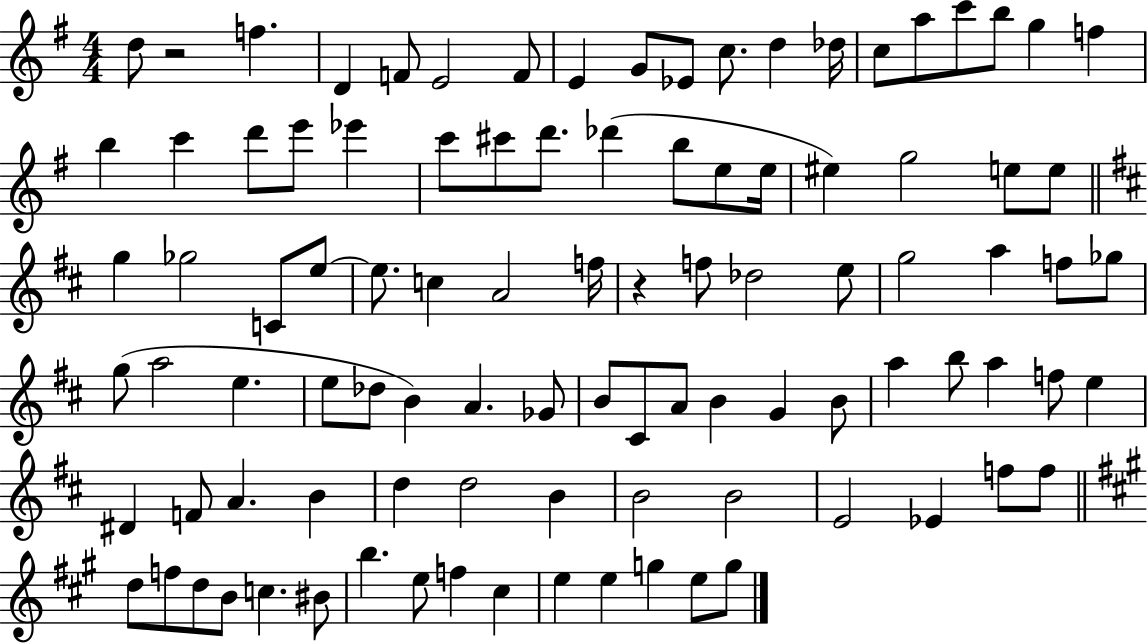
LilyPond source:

{
  \clef treble
  \numericTimeSignature
  \time 4/4
  \key g \major
  d''8 r2 f''4. | d'4 f'8 e'2 f'8 | e'4 g'8 ees'8 c''8. d''4 des''16 | c''8 a''8 c'''8 b''8 g''4 f''4 | \break b''4 c'''4 d'''8 e'''8 ees'''4 | c'''8 cis'''8 d'''8. des'''4( b''8 e''8 e''16 | eis''4) g''2 e''8 e''8 | \bar "||" \break \key d \major g''4 ges''2 c'8 e''8~ | e''8. c''4 a'2 f''16 | r4 f''8 des''2 e''8 | g''2 a''4 f''8 ges''8 | \break g''8( a''2 e''4. | e''8 des''8 b'4) a'4. ges'8 | b'8 cis'8 a'8 b'4 g'4 b'8 | a''4 b''8 a''4 f''8 e''4 | \break dis'4 f'8 a'4. b'4 | d''4 d''2 b'4 | b'2 b'2 | e'2 ees'4 f''8 f''8 | \break \bar "||" \break \key a \major d''8 f''8 d''8 b'8 c''4. bis'8 | b''4. e''8 f''4 cis''4 | e''4 e''4 g''4 e''8 g''8 | \bar "|."
}